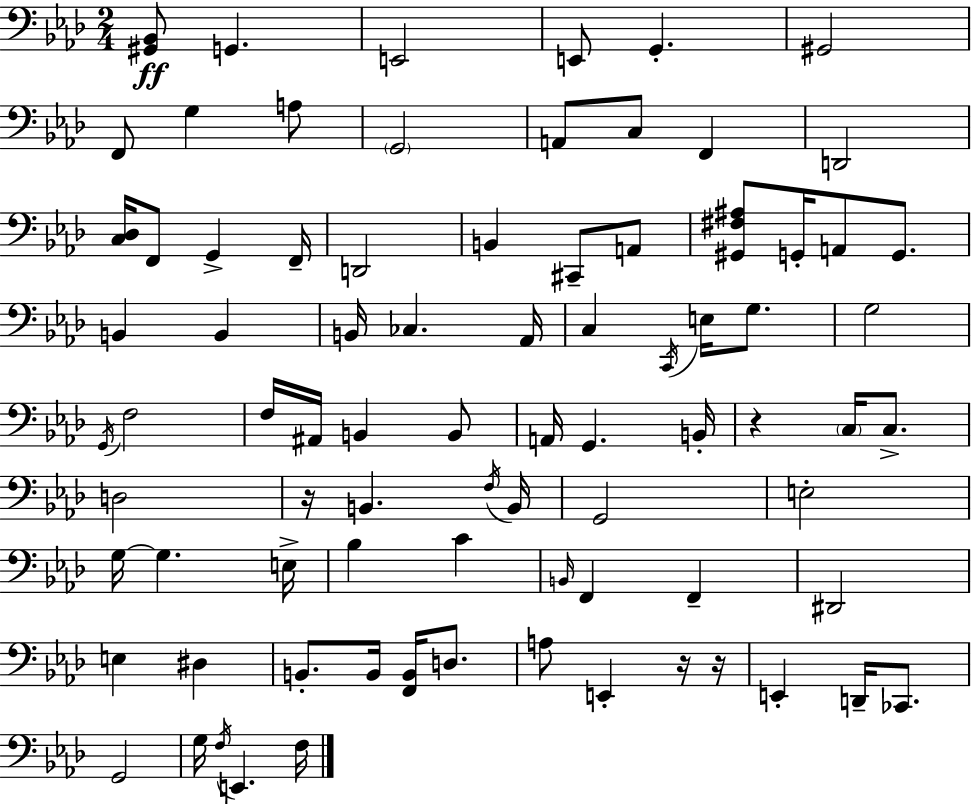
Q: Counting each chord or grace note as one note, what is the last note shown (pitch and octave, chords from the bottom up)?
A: F3